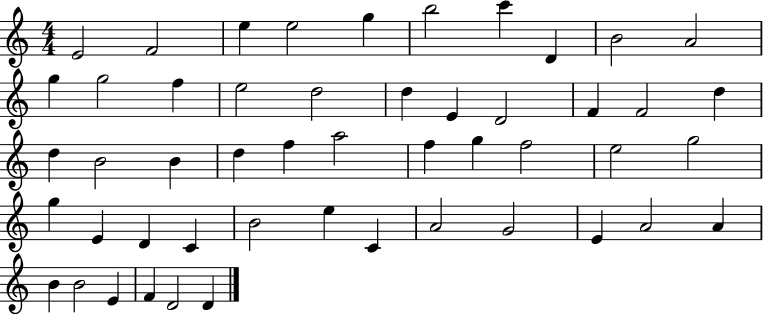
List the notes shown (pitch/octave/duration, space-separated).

E4/h F4/h E5/q E5/h G5/q B5/h C6/q D4/q B4/h A4/h G5/q G5/h F5/q E5/h D5/h D5/q E4/q D4/h F4/q F4/h D5/q D5/q B4/h B4/q D5/q F5/q A5/h F5/q G5/q F5/h E5/h G5/h G5/q E4/q D4/q C4/q B4/h E5/q C4/q A4/h G4/h E4/q A4/h A4/q B4/q B4/h E4/q F4/q D4/h D4/q